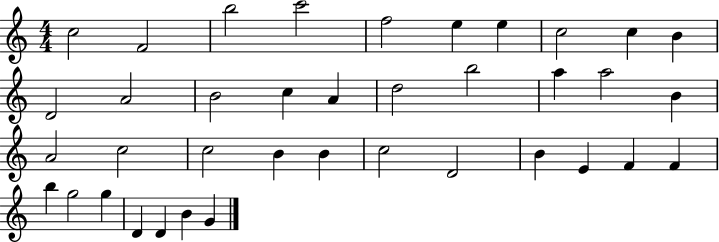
{
  \clef treble
  \numericTimeSignature
  \time 4/4
  \key c \major
  c''2 f'2 | b''2 c'''2 | f''2 e''4 e''4 | c''2 c''4 b'4 | \break d'2 a'2 | b'2 c''4 a'4 | d''2 b''2 | a''4 a''2 b'4 | \break a'2 c''2 | c''2 b'4 b'4 | c''2 d'2 | b'4 e'4 f'4 f'4 | \break b''4 g''2 g''4 | d'4 d'4 b'4 g'4 | \bar "|."
}